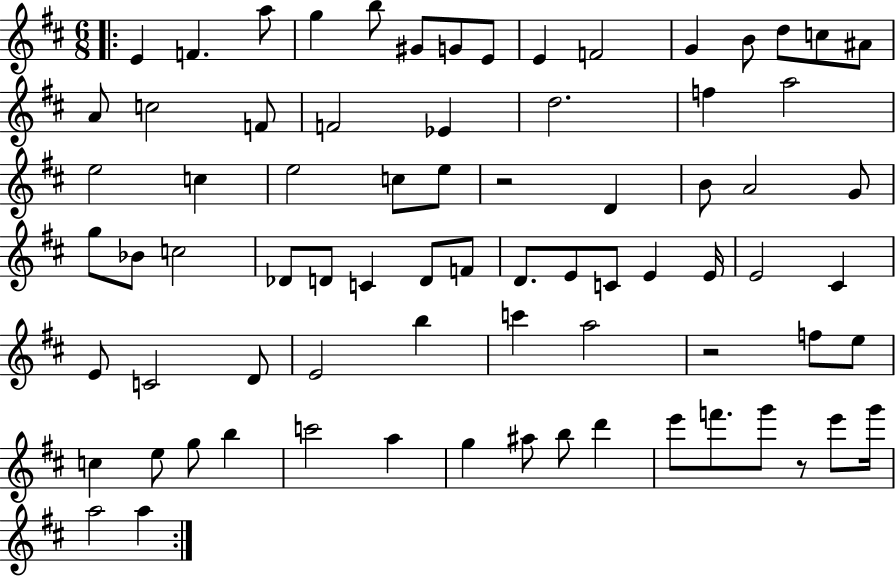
X:1
T:
M:6/8
L:1/8
K:D
|: E2 =F3 a | g2 b ^G =G E | E2 =F4 | G2 B d =c ^A |
A =c4 =F | =F4 _E2 | d6 | =f2 a4 |
e4 =c2 | e4 =c e | z4 D2 | B A4 G |
g _B =c4 | _D =D =C2 =D =F | D3/2 E =C E2 E/2 | E4 C2 |
E =C4 D | E4 b2 | =c'2 a4 | z4 =f e |
=c2 e g b2 | =c'4 a2 | g2 ^a b d'2 | e' =f'3/2 g' z e' g'/2 |
a4 a2 :|